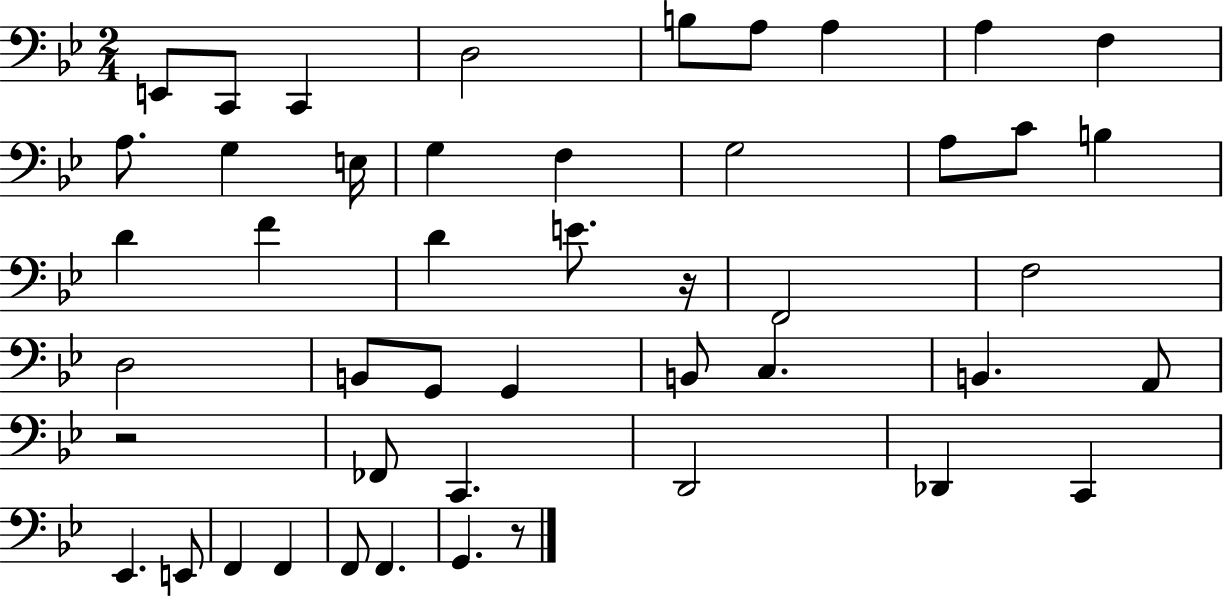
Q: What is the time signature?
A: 2/4